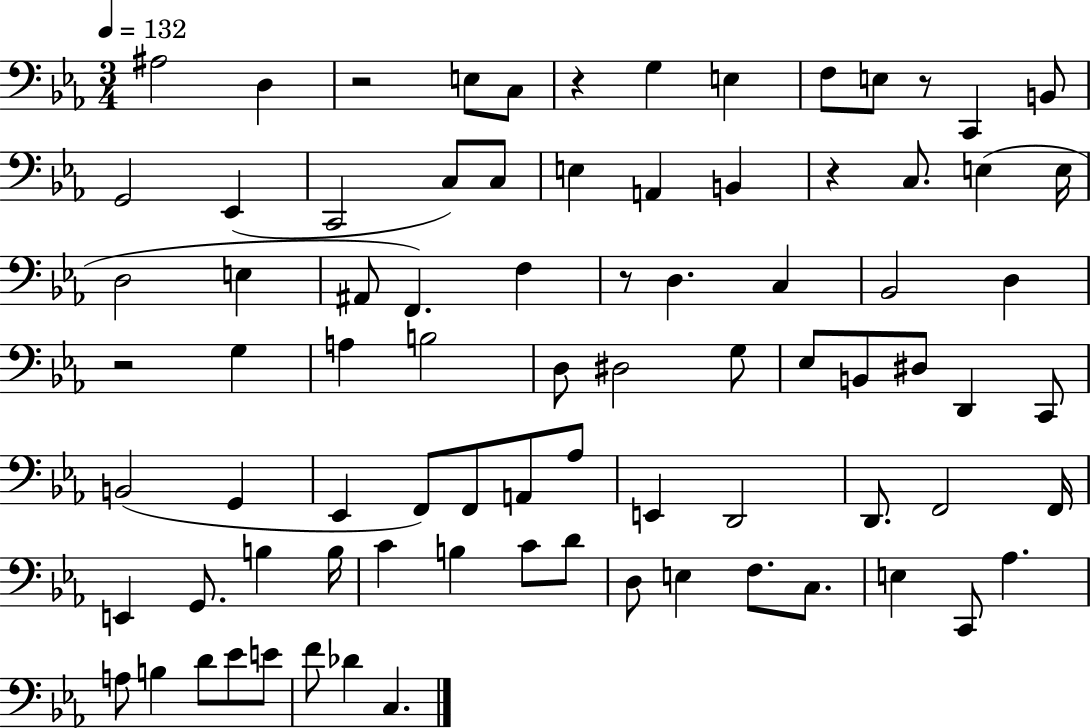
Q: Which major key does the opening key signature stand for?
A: Eb major